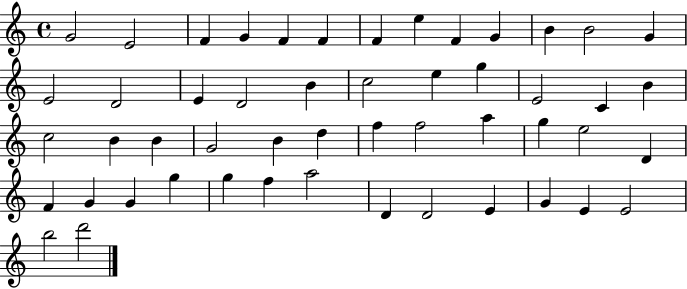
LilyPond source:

{
  \clef treble
  \time 4/4
  \defaultTimeSignature
  \key c \major
  g'2 e'2 | f'4 g'4 f'4 f'4 | f'4 e''4 f'4 g'4 | b'4 b'2 g'4 | \break e'2 d'2 | e'4 d'2 b'4 | c''2 e''4 g''4 | e'2 c'4 b'4 | \break c''2 b'4 b'4 | g'2 b'4 d''4 | f''4 f''2 a''4 | g''4 e''2 d'4 | \break f'4 g'4 g'4 g''4 | g''4 f''4 a''2 | d'4 d'2 e'4 | g'4 e'4 e'2 | \break b''2 d'''2 | \bar "|."
}